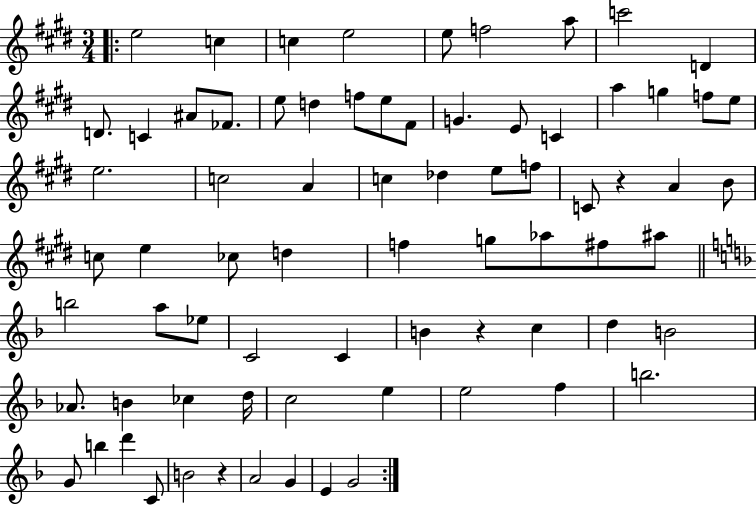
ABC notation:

X:1
T:
M:3/4
L:1/8
K:E
|: e4 =c2 | =c2 e4 | e =f4 a | =c'4 =D2 |
=D3/2 =C2 ^A _F3/2 | e =d2 =f e ^F | =G3 E =C2 | a2 =g2 =f e |
e6 | =c4 A2 | =c2 _d2 e =f | =C z2 A2 B |
=c e2 _c =d2 | =f2 =g _a ^f ^a ||
K:F
=b4 a _e | C4 C2 | =B2 z2 c2 | d2 =B4 |
_A3/2 =B2 _c2 d/2 | c4 e2 | e4 f2 | =b6 |
G =b2 d'2 C | =B4 z2 | A4 G2 | E2 G4 :|